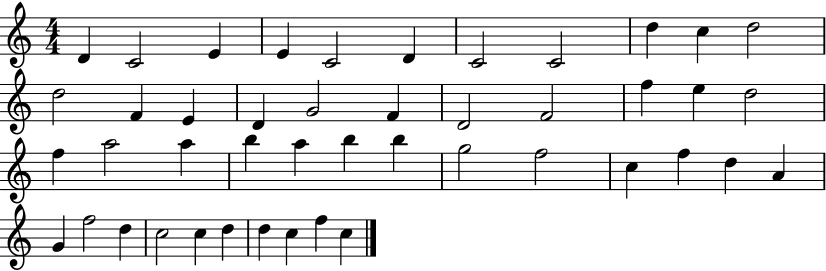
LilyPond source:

{
  \clef treble
  \numericTimeSignature
  \time 4/4
  \key c \major
  d'4 c'2 e'4 | e'4 c'2 d'4 | c'2 c'2 | d''4 c''4 d''2 | \break d''2 f'4 e'4 | d'4 g'2 f'4 | d'2 f'2 | f''4 e''4 d''2 | \break f''4 a''2 a''4 | b''4 a''4 b''4 b''4 | g''2 f''2 | c''4 f''4 d''4 a'4 | \break g'4 f''2 d''4 | c''2 c''4 d''4 | d''4 c''4 f''4 c''4 | \bar "|."
}